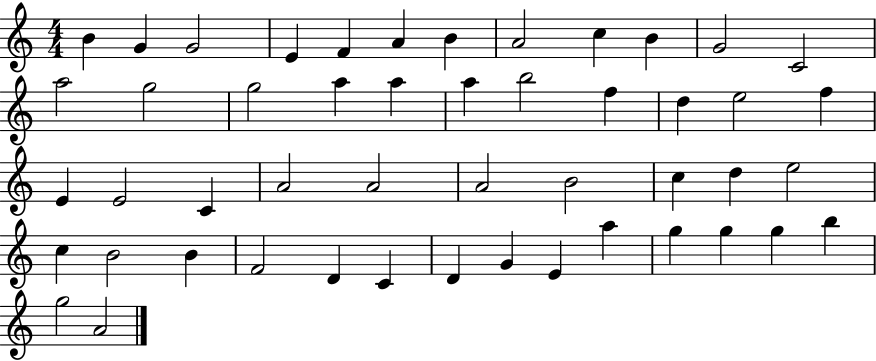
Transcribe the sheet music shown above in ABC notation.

X:1
T:
M:4/4
L:1/8
K:C
B2 G2 G4 | E2 F2 A2 B2 | A4 c2 B2 | G4 C4 |
a4 g4 | g4 a2 a2 | a2 b4 f2 | d2 e4 f2 |
E2 E4 C2 | A4 A4 | A4 B4 | c2 d2 e4 |
c2 B4 B2 | F4 D2 C2 | D2 G2 E2 a2 | g2 g2 g2 b2 |
g4 A4 |]